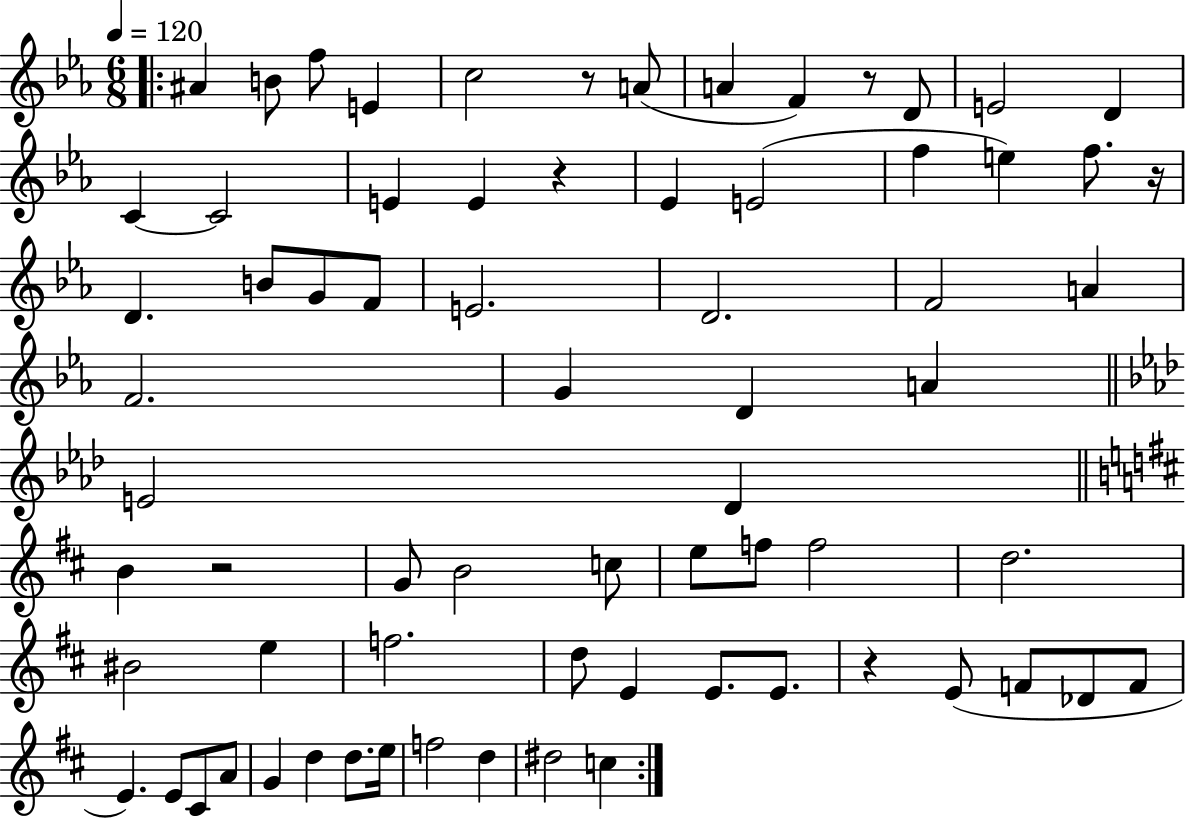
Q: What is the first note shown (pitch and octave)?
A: A#4